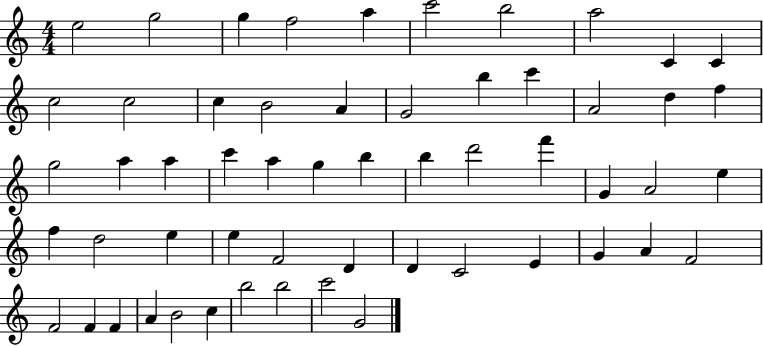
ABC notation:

X:1
T:
M:4/4
L:1/8
K:C
e4 g4 | g2 f4 a2 | c'4 b4 | a4 C2 C2 |
c4 c4 | c2 B4 A2 | G4 b2 c'2 | A4 d2 f2 |
g4 a2 a2 | c'2 a2 g2 b2 | b2 d'4 f'2 | G2 A4 e2 |
f2 d4 e2 | e2 F4 D2 | D2 C4 E2 | G2 A2 F4 |
F4 F2 F2 | A2 B4 c2 | b4 b4 | c'4 G4 |]